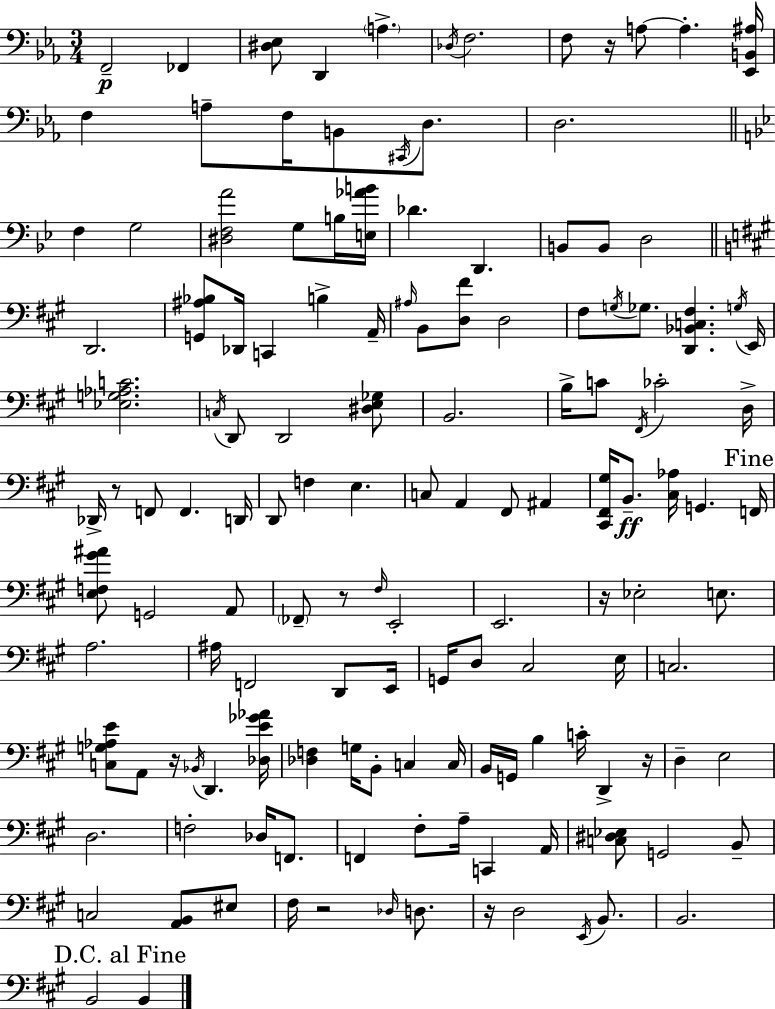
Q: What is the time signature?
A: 3/4